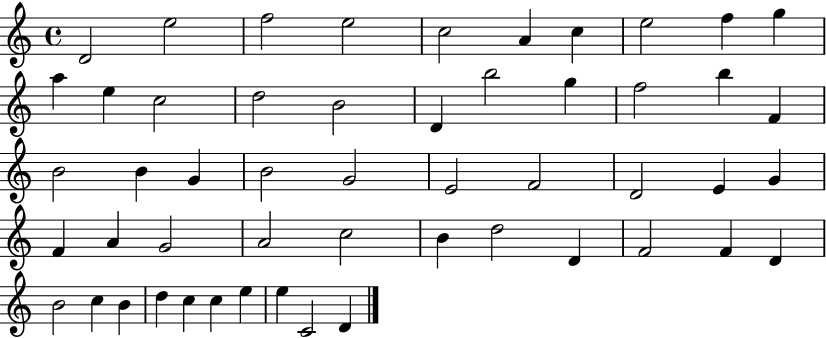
{
  \clef treble
  \time 4/4
  \defaultTimeSignature
  \key c \major
  d'2 e''2 | f''2 e''2 | c''2 a'4 c''4 | e''2 f''4 g''4 | \break a''4 e''4 c''2 | d''2 b'2 | d'4 b''2 g''4 | f''2 b''4 f'4 | \break b'2 b'4 g'4 | b'2 g'2 | e'2 f'2 | d'2 e'4 g'4 | \break f'4 a'4 g'2 | a'2 c''2 | b'4 d''2 d'4 | f'2 f'4 d'4 | \break b'2 c''4 b'4 | d''4 c''4 c''4 e''4 | e''4 c'2 d'4 | \bar "|."
}